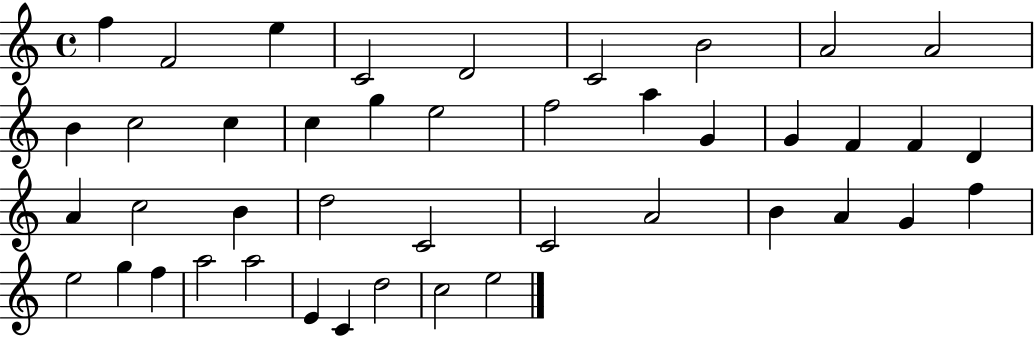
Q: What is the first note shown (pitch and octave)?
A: F5